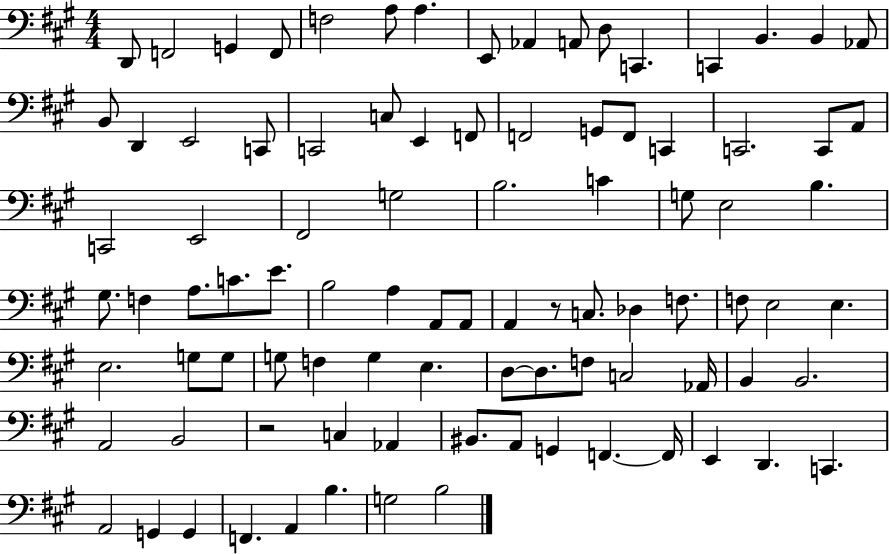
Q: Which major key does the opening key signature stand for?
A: A major